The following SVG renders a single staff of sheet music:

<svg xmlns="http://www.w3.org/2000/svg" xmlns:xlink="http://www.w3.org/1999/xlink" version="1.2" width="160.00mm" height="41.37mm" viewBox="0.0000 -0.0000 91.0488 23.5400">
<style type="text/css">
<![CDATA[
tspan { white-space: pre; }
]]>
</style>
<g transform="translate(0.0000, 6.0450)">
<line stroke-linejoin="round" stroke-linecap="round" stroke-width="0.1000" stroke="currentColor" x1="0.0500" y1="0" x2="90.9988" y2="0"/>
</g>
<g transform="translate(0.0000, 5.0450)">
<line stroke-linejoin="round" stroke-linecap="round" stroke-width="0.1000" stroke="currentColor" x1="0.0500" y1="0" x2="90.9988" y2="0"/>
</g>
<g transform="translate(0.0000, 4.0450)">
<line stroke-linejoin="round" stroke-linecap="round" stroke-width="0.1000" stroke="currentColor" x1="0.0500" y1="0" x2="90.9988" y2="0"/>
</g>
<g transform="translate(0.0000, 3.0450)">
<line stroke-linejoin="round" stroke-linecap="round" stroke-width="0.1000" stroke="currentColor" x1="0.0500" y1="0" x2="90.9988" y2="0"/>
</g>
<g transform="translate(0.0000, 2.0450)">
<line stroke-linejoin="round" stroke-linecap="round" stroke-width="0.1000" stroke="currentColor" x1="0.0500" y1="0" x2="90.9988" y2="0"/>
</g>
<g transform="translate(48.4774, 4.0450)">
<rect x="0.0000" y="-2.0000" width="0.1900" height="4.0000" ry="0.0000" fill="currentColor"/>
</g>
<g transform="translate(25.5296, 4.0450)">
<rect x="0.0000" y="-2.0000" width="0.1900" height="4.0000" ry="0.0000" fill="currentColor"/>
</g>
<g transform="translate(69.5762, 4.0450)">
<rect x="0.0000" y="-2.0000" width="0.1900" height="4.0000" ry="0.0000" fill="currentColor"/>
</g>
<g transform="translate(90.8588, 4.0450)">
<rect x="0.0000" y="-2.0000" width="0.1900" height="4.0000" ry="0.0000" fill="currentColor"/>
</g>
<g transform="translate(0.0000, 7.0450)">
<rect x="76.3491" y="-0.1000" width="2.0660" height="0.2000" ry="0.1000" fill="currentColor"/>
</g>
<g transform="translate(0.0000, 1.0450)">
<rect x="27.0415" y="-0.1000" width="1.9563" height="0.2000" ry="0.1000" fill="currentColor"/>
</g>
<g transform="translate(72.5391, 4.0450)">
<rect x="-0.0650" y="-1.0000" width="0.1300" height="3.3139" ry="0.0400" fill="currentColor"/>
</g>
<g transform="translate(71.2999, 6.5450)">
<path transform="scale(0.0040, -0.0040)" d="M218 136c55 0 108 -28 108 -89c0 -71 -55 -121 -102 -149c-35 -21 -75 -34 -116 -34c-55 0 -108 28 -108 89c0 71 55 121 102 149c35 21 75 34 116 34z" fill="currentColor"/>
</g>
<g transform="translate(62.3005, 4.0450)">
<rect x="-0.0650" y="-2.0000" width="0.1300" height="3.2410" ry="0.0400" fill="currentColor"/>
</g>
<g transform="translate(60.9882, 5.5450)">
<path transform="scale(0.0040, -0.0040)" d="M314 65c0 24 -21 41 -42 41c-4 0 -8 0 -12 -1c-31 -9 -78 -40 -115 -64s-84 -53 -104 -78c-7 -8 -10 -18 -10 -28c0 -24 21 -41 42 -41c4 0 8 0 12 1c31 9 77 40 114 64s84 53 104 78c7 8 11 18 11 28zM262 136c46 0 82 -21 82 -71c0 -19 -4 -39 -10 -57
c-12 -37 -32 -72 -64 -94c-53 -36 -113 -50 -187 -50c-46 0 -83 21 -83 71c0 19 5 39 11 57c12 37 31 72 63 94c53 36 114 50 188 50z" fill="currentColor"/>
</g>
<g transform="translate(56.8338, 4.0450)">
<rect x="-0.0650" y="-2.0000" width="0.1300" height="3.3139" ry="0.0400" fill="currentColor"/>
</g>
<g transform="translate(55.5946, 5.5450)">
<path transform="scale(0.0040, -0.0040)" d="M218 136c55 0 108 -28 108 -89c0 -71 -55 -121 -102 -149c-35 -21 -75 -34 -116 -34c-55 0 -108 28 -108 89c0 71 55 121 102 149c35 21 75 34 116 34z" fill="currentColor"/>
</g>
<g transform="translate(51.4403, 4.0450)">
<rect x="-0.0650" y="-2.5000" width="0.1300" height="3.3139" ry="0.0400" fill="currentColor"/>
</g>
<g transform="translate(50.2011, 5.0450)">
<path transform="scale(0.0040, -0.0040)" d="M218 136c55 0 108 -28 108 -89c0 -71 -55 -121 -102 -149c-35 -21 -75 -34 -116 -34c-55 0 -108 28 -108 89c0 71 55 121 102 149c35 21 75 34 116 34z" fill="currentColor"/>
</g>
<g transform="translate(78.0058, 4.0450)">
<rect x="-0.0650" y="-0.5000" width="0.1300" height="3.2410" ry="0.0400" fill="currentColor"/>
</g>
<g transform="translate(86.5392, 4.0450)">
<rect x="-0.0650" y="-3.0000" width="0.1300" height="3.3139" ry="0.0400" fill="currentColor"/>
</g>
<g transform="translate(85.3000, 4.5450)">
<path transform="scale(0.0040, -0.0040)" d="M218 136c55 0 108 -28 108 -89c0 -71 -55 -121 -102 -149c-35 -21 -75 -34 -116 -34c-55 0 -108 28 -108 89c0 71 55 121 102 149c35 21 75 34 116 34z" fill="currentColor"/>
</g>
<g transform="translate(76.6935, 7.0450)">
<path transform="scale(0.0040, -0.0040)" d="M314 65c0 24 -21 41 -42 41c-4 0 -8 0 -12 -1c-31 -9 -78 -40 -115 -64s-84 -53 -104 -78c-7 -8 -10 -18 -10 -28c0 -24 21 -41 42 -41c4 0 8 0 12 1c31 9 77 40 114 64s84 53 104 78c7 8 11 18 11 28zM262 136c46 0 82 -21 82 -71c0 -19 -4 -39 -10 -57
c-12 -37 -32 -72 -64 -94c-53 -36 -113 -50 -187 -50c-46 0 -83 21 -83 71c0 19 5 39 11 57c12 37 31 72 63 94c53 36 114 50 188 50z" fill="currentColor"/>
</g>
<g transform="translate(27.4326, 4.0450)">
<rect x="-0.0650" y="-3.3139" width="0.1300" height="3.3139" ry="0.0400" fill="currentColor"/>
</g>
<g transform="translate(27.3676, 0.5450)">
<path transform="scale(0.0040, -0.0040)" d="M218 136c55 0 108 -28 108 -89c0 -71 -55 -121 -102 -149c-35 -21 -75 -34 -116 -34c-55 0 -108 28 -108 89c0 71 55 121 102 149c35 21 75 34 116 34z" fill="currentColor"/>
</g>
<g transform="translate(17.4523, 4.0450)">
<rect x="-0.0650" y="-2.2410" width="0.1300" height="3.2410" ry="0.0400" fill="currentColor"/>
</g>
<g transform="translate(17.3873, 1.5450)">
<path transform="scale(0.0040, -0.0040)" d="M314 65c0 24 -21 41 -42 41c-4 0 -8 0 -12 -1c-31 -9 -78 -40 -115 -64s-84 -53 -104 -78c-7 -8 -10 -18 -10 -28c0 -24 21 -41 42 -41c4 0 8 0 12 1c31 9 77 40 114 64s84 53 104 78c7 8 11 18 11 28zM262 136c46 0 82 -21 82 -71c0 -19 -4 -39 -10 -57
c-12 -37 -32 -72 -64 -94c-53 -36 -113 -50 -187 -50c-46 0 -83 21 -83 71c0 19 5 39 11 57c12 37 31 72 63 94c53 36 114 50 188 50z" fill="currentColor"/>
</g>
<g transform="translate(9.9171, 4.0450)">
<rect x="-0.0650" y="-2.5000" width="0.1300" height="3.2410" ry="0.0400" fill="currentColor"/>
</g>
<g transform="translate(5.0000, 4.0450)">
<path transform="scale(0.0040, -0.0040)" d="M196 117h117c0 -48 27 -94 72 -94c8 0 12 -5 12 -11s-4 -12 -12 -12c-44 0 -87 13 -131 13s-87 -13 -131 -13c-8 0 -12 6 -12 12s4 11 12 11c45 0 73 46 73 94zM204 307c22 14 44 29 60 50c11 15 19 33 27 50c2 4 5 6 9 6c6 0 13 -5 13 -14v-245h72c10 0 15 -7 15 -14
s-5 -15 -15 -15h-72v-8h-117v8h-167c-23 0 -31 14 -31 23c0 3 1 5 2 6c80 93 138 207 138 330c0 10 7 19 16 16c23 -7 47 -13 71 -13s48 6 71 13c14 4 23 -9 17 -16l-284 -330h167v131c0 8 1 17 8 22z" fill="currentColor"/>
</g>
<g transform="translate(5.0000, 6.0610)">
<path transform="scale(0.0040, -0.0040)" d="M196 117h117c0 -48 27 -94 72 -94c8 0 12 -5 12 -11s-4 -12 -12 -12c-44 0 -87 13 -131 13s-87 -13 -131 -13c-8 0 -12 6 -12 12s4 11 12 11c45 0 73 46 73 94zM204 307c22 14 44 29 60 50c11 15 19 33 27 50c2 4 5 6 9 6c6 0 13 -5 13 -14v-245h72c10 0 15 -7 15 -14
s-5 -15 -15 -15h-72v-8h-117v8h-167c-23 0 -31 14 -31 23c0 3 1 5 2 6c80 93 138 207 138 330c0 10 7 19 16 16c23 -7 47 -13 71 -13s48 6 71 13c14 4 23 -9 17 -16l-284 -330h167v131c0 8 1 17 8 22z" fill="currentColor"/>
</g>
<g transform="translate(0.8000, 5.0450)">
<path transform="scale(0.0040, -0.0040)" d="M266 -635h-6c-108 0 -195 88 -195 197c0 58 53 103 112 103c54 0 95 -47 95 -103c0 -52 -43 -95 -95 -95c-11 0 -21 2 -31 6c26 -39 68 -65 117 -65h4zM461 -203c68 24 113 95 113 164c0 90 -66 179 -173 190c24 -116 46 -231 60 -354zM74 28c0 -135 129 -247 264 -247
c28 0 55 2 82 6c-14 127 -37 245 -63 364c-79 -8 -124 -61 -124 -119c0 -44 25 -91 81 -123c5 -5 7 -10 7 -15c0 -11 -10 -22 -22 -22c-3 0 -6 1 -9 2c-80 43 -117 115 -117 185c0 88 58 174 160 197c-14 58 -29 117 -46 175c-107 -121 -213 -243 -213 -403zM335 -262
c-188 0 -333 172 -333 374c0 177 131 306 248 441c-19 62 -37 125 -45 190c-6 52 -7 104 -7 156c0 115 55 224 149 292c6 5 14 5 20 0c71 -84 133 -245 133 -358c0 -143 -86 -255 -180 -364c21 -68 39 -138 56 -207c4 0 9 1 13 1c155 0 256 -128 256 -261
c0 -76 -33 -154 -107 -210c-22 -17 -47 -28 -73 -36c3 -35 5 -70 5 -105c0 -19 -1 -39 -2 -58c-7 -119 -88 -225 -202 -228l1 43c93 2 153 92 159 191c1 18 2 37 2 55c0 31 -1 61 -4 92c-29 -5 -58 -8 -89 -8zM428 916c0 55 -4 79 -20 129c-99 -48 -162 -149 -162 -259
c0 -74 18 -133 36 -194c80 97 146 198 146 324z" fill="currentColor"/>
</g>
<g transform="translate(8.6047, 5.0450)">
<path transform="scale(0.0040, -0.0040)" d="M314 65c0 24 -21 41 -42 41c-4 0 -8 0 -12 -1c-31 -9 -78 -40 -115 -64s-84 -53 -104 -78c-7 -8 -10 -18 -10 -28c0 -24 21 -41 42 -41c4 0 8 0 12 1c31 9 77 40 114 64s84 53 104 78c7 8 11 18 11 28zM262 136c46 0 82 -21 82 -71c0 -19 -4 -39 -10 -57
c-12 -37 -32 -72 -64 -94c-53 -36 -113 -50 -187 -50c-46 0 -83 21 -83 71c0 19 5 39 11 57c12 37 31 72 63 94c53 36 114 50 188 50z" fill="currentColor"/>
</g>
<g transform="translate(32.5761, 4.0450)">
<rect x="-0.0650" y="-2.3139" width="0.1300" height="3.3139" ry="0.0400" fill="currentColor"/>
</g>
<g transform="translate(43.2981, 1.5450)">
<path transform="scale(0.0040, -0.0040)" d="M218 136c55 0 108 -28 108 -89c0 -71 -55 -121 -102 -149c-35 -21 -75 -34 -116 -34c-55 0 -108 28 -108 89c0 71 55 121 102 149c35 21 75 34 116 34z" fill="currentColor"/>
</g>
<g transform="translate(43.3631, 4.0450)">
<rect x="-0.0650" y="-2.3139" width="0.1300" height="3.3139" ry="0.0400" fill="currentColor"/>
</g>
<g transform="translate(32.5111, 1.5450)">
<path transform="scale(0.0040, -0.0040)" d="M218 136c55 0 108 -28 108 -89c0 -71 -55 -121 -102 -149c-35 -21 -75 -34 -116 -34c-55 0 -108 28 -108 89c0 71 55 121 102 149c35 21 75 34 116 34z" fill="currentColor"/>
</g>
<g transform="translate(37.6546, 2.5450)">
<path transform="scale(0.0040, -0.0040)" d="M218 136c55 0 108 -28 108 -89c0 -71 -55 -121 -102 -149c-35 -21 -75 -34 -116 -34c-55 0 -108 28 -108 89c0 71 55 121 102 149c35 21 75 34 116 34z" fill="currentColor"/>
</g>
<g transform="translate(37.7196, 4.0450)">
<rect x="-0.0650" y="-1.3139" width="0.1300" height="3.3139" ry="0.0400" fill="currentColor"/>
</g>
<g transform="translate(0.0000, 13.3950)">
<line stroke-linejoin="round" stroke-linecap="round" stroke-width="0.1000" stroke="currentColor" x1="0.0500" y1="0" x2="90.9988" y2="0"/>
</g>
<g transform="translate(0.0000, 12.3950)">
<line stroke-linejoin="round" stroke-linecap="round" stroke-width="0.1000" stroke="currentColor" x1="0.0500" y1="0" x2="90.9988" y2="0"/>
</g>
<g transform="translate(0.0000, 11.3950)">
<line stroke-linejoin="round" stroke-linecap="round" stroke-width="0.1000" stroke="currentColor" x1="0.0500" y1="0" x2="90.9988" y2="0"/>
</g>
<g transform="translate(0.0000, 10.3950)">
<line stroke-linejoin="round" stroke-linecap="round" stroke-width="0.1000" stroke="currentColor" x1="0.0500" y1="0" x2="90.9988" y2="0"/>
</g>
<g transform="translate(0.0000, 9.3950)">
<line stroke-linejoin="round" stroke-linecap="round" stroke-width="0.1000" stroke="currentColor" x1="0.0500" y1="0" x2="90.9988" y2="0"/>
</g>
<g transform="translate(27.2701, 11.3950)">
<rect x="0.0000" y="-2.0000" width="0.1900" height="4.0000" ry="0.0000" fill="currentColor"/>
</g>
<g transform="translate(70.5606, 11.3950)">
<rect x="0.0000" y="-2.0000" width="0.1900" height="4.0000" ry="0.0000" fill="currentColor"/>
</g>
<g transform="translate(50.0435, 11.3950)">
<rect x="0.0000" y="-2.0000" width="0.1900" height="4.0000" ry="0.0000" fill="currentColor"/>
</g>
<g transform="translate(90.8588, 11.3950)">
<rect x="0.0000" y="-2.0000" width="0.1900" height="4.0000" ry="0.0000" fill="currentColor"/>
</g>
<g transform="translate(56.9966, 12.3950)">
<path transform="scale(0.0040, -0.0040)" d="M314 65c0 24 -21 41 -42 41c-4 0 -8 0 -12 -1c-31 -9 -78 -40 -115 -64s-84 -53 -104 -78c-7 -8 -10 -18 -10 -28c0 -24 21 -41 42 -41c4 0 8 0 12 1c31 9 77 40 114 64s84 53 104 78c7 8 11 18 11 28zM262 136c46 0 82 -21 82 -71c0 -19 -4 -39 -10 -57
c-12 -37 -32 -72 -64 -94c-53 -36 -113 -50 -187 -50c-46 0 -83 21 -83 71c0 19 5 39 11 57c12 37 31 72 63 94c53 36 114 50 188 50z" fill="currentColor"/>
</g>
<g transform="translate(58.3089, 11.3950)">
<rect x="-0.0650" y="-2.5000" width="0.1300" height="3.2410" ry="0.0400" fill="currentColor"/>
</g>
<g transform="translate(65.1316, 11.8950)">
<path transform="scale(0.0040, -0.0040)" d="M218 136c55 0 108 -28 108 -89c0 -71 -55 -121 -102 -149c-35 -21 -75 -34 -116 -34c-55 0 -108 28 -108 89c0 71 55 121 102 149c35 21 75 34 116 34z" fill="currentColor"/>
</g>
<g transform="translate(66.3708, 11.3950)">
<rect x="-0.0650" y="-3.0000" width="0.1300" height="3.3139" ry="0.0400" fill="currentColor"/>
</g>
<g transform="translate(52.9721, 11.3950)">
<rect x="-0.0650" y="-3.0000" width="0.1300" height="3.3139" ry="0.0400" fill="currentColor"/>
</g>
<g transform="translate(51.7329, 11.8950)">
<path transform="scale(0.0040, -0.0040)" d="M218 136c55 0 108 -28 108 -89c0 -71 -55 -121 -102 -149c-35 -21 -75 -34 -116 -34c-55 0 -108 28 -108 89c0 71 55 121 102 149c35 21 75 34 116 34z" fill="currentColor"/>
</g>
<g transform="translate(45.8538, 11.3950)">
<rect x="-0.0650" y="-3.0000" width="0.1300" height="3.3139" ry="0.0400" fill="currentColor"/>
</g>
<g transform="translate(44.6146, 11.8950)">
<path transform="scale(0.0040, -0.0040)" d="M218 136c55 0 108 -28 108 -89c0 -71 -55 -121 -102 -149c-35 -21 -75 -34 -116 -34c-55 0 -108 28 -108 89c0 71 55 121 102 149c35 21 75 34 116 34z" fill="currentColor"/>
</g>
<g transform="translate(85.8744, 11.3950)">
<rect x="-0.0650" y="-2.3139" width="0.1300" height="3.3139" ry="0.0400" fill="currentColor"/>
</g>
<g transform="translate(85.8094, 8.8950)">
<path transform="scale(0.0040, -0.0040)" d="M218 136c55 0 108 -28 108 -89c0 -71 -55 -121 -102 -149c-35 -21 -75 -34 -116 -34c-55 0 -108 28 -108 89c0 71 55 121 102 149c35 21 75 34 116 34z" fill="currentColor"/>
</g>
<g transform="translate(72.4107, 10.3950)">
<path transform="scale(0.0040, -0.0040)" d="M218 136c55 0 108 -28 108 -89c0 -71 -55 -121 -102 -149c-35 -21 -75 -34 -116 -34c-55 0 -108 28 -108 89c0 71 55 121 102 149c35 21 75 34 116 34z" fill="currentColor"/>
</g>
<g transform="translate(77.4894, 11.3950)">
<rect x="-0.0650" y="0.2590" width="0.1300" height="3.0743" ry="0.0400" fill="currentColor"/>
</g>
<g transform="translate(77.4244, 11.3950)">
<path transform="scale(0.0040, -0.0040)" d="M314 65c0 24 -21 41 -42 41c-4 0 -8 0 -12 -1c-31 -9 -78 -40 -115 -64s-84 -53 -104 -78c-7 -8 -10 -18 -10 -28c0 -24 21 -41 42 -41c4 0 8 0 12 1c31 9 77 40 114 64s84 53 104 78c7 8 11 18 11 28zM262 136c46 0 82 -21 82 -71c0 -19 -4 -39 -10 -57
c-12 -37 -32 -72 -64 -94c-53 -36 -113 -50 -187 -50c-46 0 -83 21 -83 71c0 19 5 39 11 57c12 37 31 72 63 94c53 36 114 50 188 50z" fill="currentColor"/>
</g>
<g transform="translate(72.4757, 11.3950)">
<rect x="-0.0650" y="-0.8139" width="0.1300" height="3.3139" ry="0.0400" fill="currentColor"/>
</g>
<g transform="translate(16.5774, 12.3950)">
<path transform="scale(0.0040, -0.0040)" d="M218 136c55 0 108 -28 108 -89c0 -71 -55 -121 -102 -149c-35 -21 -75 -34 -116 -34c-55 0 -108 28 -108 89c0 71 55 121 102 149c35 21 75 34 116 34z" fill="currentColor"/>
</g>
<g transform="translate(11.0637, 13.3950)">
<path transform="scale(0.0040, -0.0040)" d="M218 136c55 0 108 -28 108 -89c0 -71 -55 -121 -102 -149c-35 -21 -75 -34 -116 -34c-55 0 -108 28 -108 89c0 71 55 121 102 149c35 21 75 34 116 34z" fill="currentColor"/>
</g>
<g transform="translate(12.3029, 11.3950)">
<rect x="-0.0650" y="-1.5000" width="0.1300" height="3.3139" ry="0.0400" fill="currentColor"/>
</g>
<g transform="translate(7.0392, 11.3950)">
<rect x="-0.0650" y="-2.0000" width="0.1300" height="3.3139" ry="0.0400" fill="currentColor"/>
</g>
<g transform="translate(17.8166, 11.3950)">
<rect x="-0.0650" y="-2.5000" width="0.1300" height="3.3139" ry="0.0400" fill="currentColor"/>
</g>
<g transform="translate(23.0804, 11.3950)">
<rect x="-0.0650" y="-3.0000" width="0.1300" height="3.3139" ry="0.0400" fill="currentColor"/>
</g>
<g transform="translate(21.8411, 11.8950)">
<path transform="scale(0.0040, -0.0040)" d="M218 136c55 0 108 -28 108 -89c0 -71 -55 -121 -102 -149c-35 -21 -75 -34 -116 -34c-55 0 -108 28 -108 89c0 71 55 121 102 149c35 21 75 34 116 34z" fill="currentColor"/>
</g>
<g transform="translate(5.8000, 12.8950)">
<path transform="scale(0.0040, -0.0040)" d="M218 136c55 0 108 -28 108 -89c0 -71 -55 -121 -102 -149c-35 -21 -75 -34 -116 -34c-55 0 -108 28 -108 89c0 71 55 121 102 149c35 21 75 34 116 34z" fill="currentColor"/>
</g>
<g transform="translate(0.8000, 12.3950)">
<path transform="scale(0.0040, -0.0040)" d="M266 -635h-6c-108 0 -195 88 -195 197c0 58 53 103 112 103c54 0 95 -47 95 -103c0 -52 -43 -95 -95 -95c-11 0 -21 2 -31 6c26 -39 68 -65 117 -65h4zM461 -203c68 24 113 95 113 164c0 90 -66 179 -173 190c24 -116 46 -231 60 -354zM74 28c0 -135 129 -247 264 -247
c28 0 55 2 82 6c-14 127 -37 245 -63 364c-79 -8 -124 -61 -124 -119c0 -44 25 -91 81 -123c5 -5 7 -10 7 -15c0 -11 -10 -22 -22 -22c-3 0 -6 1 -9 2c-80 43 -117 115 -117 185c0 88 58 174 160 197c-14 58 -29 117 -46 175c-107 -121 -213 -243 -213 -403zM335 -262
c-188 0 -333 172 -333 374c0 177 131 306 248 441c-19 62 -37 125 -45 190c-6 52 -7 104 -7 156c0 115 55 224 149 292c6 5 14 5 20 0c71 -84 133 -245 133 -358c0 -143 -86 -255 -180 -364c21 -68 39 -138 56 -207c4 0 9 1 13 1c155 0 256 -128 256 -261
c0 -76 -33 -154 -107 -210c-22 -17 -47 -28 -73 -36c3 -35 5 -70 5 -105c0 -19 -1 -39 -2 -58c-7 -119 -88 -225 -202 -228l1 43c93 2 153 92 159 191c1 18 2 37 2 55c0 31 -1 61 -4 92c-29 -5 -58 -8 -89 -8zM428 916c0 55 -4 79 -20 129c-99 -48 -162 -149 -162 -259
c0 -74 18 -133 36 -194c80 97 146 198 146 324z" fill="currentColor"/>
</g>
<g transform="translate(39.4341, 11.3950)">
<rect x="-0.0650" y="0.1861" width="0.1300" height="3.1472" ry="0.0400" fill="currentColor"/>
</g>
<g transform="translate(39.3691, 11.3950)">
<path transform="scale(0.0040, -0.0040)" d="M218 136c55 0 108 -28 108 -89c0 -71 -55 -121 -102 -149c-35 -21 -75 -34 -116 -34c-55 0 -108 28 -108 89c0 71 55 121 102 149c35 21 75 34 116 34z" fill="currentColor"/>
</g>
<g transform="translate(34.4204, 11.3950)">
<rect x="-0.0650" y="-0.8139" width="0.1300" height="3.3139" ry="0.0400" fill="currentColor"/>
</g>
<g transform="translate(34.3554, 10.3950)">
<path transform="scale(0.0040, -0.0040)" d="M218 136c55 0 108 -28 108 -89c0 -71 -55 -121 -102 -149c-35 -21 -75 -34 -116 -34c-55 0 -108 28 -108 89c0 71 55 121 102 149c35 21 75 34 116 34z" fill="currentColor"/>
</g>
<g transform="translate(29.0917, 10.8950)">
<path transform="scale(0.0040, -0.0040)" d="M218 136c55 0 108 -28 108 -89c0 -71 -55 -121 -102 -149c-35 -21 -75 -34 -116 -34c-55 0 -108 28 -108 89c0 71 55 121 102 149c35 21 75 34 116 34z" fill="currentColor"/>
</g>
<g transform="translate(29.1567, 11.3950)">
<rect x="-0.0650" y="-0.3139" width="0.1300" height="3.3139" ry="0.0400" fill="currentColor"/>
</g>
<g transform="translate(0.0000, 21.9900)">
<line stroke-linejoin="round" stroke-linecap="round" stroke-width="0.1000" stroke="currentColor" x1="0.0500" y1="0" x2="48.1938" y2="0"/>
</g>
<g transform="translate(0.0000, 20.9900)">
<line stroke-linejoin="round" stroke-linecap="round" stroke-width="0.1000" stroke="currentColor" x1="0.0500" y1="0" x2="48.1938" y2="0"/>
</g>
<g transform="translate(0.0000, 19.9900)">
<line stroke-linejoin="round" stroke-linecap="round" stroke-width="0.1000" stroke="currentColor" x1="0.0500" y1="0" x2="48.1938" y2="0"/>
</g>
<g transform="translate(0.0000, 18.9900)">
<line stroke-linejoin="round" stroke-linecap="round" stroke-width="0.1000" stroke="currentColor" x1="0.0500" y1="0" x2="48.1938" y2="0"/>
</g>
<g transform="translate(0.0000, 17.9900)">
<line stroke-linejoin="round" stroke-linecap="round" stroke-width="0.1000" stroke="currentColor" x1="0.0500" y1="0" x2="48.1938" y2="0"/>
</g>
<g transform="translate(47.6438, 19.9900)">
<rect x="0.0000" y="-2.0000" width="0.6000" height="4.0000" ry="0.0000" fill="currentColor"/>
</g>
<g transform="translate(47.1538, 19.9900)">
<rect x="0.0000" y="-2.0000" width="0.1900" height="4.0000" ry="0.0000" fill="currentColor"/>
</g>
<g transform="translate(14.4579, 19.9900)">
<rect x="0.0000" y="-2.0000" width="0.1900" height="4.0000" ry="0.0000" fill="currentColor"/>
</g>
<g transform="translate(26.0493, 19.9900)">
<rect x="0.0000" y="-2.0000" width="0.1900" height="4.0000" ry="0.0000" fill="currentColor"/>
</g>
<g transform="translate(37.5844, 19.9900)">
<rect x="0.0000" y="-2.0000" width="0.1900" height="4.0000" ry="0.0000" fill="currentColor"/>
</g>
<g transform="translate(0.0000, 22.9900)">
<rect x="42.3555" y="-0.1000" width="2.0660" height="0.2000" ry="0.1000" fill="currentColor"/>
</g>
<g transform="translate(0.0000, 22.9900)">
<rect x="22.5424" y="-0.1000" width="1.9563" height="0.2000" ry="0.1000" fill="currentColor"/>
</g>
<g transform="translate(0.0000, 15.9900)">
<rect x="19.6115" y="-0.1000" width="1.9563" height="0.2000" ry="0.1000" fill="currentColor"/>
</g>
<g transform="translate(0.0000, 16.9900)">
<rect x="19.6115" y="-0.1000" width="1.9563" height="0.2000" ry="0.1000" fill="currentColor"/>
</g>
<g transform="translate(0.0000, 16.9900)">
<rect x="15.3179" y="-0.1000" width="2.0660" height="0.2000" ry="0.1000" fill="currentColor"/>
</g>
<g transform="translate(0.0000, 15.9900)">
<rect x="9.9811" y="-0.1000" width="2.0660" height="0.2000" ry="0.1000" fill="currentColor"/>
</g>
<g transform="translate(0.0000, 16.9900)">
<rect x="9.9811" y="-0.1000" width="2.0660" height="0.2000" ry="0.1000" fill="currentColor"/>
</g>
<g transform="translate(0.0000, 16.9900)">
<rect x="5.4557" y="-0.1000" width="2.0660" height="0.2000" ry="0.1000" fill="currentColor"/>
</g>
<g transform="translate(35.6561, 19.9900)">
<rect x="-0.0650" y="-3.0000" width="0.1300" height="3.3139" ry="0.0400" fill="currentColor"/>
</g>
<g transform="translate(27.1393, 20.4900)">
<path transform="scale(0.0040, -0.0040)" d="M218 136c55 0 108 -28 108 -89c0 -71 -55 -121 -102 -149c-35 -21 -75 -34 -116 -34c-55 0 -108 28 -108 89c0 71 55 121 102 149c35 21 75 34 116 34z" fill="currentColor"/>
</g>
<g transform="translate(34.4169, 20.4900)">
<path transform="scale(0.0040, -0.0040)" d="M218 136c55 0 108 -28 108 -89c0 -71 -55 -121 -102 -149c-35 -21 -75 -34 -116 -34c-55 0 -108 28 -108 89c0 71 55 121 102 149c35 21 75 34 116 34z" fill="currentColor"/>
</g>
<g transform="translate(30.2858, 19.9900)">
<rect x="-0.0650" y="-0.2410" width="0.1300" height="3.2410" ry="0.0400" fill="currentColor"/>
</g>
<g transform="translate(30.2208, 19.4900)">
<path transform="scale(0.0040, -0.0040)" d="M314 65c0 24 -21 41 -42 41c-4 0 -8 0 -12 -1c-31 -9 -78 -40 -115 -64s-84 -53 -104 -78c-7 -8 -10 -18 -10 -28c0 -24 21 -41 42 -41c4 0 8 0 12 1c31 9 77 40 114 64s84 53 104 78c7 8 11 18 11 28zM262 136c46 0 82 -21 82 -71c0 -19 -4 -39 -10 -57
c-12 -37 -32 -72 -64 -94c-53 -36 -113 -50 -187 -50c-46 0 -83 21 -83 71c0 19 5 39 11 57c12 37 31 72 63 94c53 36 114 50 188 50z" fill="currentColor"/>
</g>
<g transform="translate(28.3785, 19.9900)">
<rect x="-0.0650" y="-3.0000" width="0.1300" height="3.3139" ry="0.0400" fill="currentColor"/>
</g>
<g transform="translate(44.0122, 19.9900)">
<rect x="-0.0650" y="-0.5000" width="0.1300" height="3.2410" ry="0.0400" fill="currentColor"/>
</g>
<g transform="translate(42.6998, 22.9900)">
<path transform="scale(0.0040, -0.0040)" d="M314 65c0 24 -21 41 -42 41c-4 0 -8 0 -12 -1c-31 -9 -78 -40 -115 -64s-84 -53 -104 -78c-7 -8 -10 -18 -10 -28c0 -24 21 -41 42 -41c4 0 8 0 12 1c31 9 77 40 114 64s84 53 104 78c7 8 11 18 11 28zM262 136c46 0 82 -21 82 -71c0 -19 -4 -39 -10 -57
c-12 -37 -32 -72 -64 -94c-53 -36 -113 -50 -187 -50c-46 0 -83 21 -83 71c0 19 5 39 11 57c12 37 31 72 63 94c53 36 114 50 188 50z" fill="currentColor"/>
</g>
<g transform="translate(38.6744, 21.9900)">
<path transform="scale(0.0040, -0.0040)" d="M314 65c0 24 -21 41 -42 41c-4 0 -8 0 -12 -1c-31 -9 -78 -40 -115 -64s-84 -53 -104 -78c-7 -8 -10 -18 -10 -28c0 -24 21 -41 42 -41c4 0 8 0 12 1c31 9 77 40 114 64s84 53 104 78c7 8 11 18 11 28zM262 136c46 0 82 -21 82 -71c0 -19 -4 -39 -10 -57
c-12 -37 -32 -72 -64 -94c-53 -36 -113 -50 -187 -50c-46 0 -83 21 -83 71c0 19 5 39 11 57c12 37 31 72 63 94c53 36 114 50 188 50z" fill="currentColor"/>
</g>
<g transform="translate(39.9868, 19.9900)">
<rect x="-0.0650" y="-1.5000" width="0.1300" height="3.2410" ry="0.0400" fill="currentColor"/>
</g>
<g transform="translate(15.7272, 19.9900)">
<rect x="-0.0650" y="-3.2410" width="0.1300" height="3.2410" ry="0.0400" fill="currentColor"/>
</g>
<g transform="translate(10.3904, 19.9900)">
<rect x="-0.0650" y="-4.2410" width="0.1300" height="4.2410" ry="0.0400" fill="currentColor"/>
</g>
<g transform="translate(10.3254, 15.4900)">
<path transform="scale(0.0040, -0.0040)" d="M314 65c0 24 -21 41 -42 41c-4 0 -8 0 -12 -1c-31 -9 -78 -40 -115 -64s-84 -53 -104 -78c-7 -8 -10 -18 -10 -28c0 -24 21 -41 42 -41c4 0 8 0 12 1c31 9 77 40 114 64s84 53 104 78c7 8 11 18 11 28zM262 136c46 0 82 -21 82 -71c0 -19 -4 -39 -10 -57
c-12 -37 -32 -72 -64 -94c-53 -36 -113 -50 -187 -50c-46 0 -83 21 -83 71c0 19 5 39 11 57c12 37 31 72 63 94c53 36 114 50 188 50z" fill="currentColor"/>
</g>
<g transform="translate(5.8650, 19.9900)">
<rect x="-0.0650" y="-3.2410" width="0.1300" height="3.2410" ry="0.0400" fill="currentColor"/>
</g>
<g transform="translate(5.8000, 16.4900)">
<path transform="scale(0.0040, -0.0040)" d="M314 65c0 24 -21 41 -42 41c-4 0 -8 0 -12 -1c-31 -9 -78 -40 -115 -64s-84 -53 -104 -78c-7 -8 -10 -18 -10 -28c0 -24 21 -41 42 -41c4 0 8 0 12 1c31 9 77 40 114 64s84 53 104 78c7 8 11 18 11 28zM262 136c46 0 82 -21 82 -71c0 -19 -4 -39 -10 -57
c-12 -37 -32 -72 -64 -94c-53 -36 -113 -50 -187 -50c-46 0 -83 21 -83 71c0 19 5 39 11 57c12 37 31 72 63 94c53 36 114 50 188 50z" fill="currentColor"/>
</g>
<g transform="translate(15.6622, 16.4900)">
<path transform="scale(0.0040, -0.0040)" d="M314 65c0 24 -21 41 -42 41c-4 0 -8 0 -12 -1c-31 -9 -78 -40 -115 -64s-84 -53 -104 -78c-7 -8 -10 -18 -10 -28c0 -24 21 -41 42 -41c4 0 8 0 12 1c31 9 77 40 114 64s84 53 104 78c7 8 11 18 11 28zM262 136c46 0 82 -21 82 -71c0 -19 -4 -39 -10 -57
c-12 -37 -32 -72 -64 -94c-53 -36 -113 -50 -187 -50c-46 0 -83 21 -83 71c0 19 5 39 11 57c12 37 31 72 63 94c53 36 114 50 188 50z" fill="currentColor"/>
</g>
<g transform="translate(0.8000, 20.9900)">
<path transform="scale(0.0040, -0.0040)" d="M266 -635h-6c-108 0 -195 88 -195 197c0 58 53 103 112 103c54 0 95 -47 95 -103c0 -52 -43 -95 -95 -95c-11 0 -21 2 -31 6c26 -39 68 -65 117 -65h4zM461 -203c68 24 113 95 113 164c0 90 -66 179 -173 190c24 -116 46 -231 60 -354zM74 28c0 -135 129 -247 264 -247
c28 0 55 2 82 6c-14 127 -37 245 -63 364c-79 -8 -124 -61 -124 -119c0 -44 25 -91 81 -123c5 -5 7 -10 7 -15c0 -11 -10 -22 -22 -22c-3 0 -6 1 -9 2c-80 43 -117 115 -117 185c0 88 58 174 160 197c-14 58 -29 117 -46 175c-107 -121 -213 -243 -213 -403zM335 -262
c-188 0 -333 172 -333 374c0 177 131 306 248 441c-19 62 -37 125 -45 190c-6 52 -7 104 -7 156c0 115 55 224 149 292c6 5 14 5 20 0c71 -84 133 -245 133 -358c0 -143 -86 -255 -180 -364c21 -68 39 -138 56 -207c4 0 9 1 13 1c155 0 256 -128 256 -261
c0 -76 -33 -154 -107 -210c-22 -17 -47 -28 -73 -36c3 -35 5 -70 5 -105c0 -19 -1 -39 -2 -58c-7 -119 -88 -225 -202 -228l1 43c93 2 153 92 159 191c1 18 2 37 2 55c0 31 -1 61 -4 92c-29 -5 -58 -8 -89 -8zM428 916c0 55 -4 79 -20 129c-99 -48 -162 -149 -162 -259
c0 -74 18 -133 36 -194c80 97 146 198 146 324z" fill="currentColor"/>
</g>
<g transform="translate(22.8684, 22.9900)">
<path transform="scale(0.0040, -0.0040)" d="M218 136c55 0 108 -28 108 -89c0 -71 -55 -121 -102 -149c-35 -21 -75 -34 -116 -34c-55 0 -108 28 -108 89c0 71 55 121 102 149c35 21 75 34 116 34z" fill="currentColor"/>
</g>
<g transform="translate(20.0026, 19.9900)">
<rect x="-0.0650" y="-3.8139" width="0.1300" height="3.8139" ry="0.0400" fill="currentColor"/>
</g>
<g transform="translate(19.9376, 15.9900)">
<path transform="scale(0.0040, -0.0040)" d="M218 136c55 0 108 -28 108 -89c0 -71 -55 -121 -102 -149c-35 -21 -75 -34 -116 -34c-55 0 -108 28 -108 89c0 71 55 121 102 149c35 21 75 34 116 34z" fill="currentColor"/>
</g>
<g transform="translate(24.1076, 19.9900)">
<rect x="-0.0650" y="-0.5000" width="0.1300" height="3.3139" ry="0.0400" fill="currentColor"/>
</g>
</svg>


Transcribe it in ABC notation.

X:1
T:
M:4/4
L:1/8
K:C
G4 g4 | b2 g2 e2 g2 | G2 F2 F4 | D2 C4 A2 |
F2 E2 G2 A2 | c2 d2 B2 A2 | A2 G4 A2 | d2 B4 g2 |
b4 d'4 | b4 c'2 C2 | A2 c4 A2 | E4 C4 |]